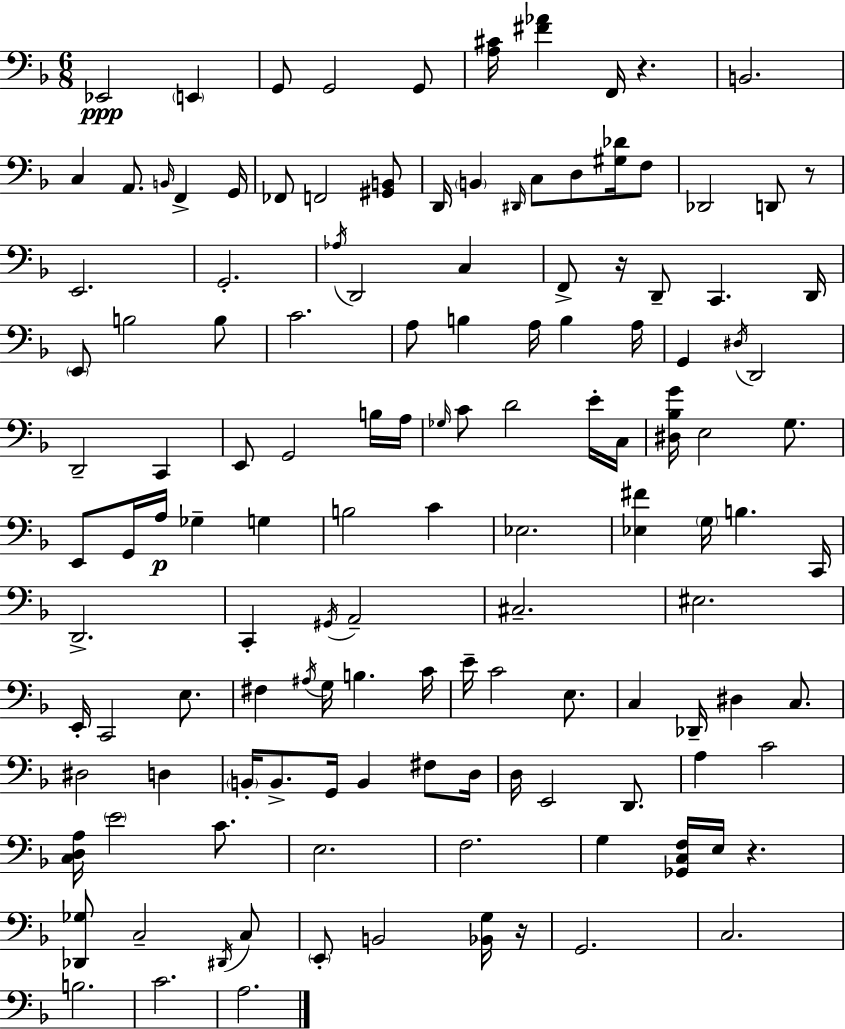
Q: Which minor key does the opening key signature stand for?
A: D minor